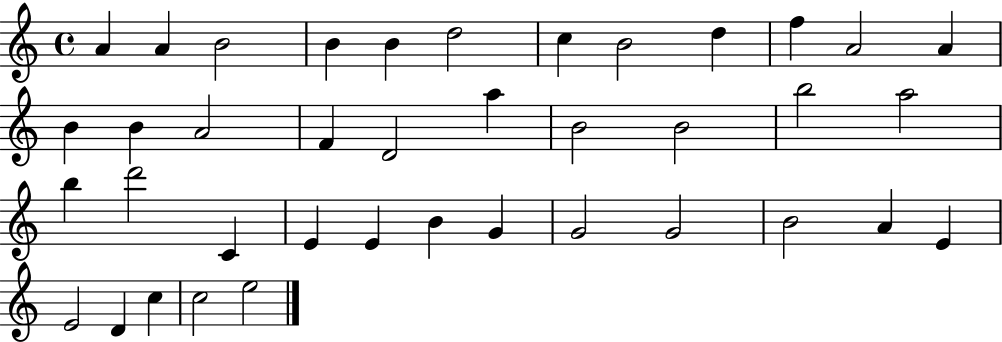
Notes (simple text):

A4/q A4/q B4/h B4/q B4/q D5/h C5/q B4/h D5/q F5/q A4/h A4/q B4/q B4/q A4/h F4/q D4/h A5/q B4/h B4/h B5/h A5/h B5/q D6/h C4/q E4/q E4/q B4/q G4/q G4/h G4/h B4/h A4/q E4/q E4/h D4/q C5/q C5/h E5/h